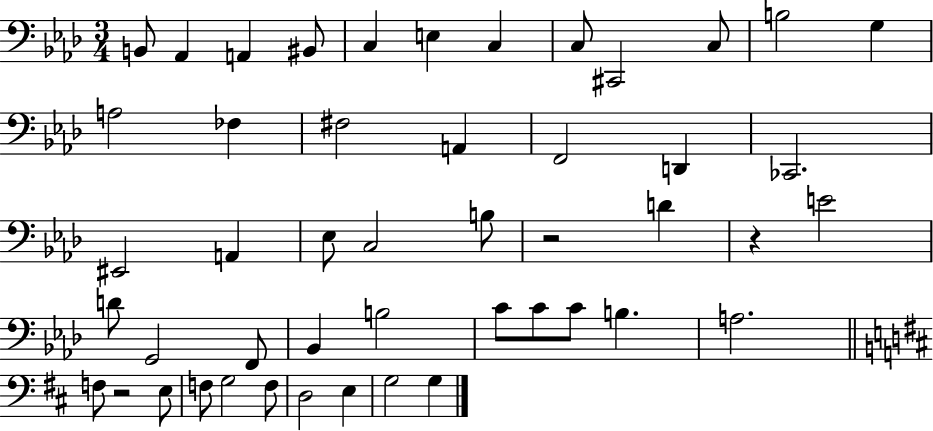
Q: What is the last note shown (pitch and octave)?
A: G3